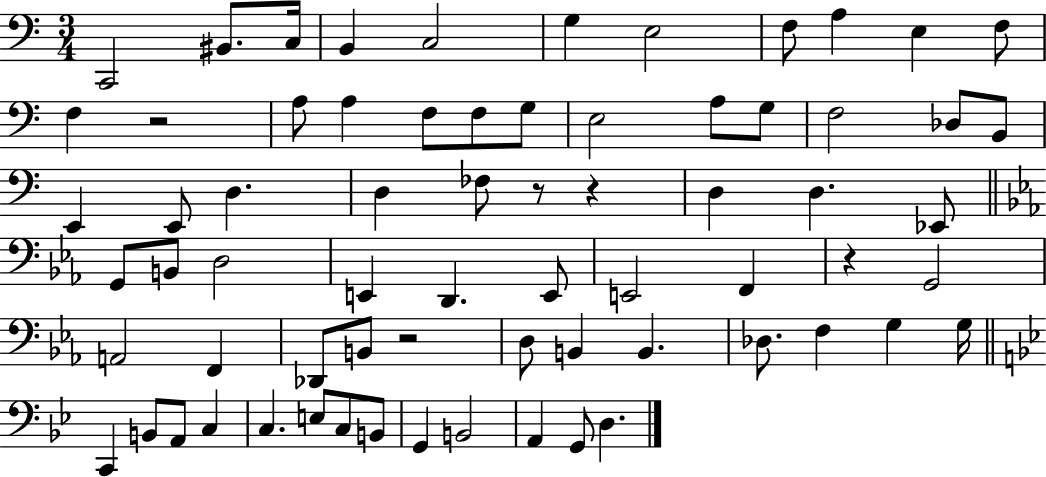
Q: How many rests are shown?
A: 5